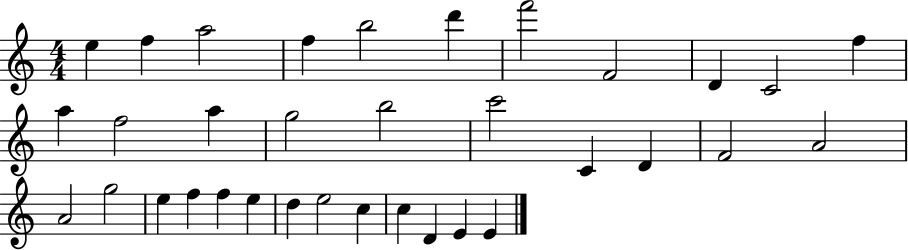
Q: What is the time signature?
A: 4/4